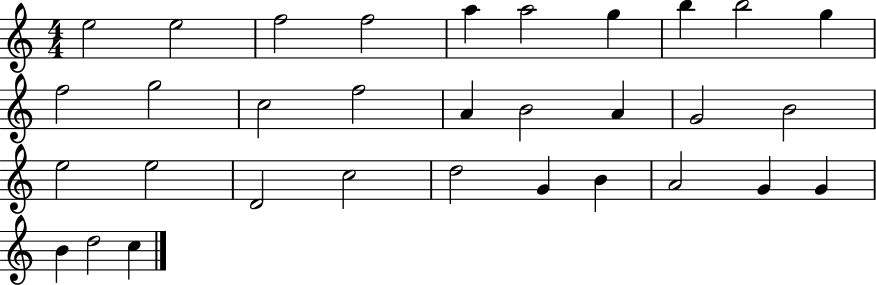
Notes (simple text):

E5/h E5/h F5/h F5/h A5/q A5/h G5/q B5/q B5/h G5/q F5/h G5/h C5/h F5/h A4/q B4/h A4/q G4/h B4/h E5/h E5/h D4/h C5/h D5/h G4/q B4/q A4/h G4/q G4/q B4/q D5/h C5/q